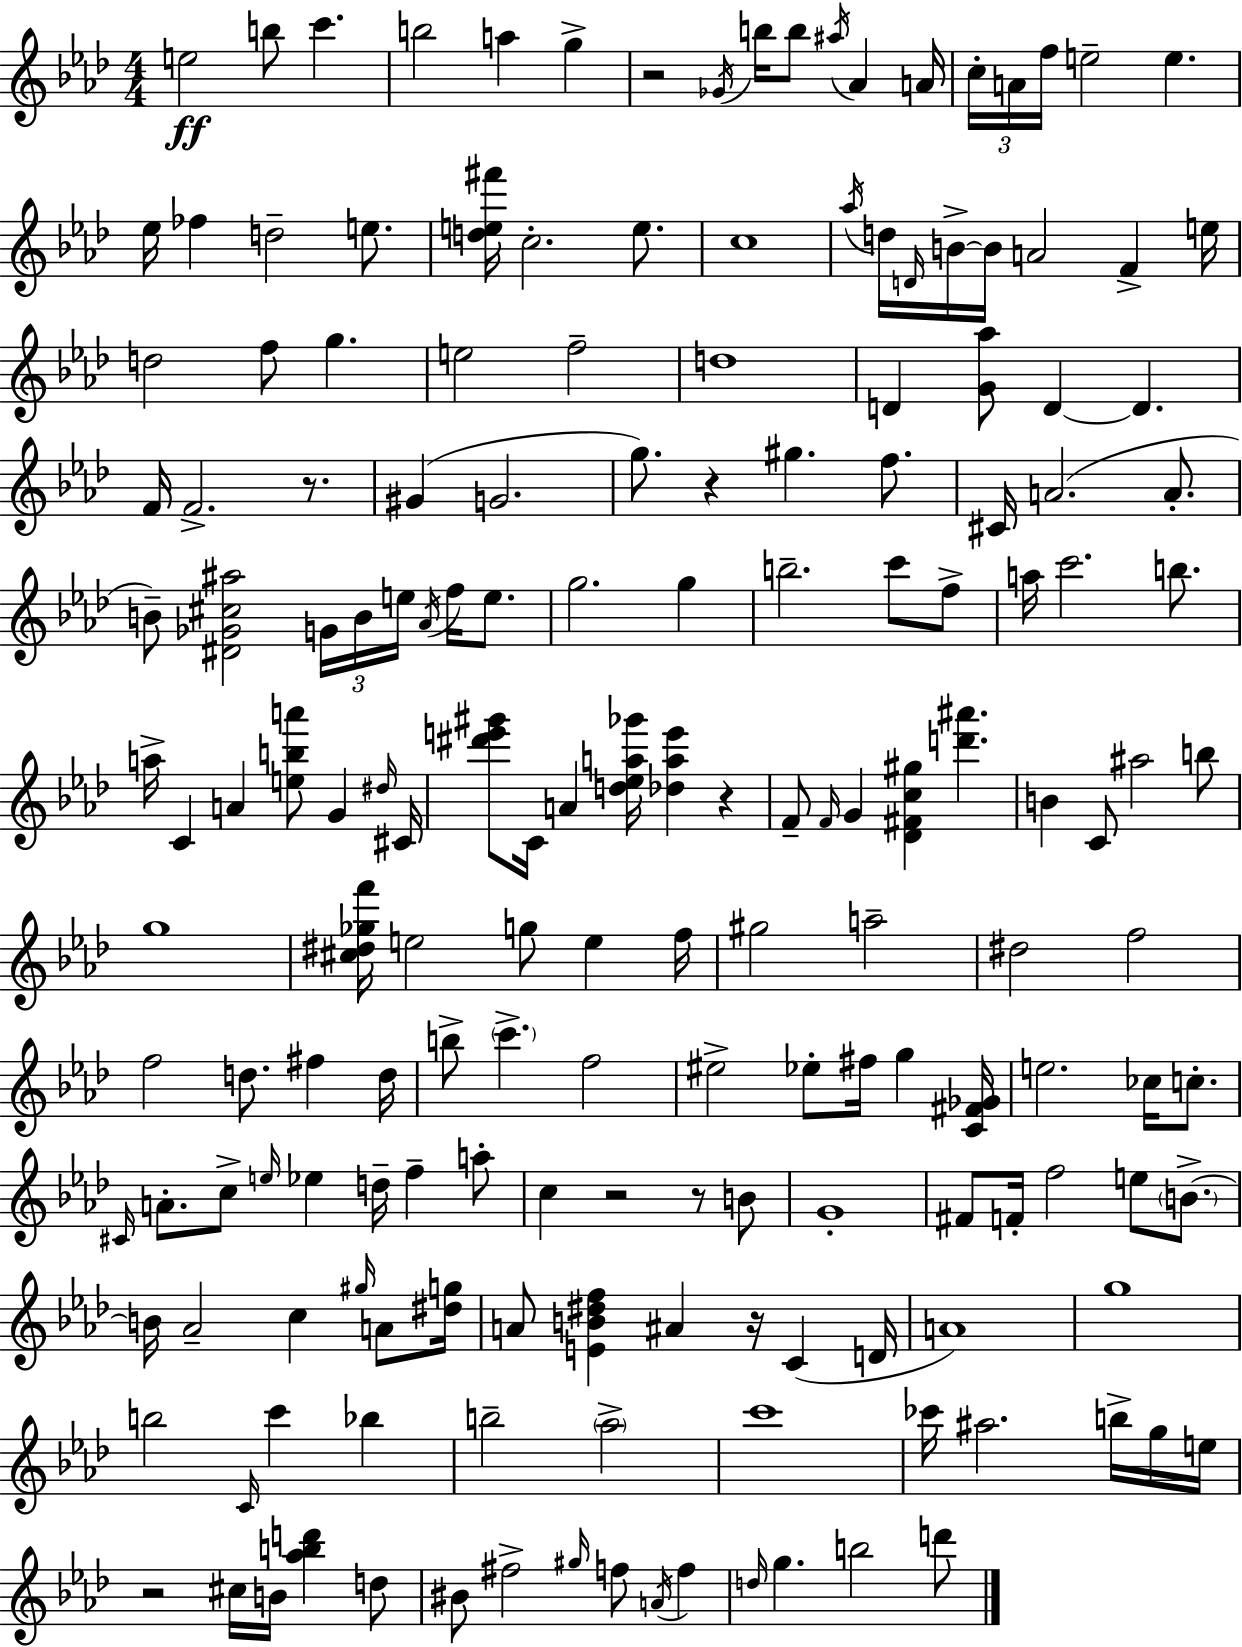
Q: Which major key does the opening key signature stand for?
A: Ab major